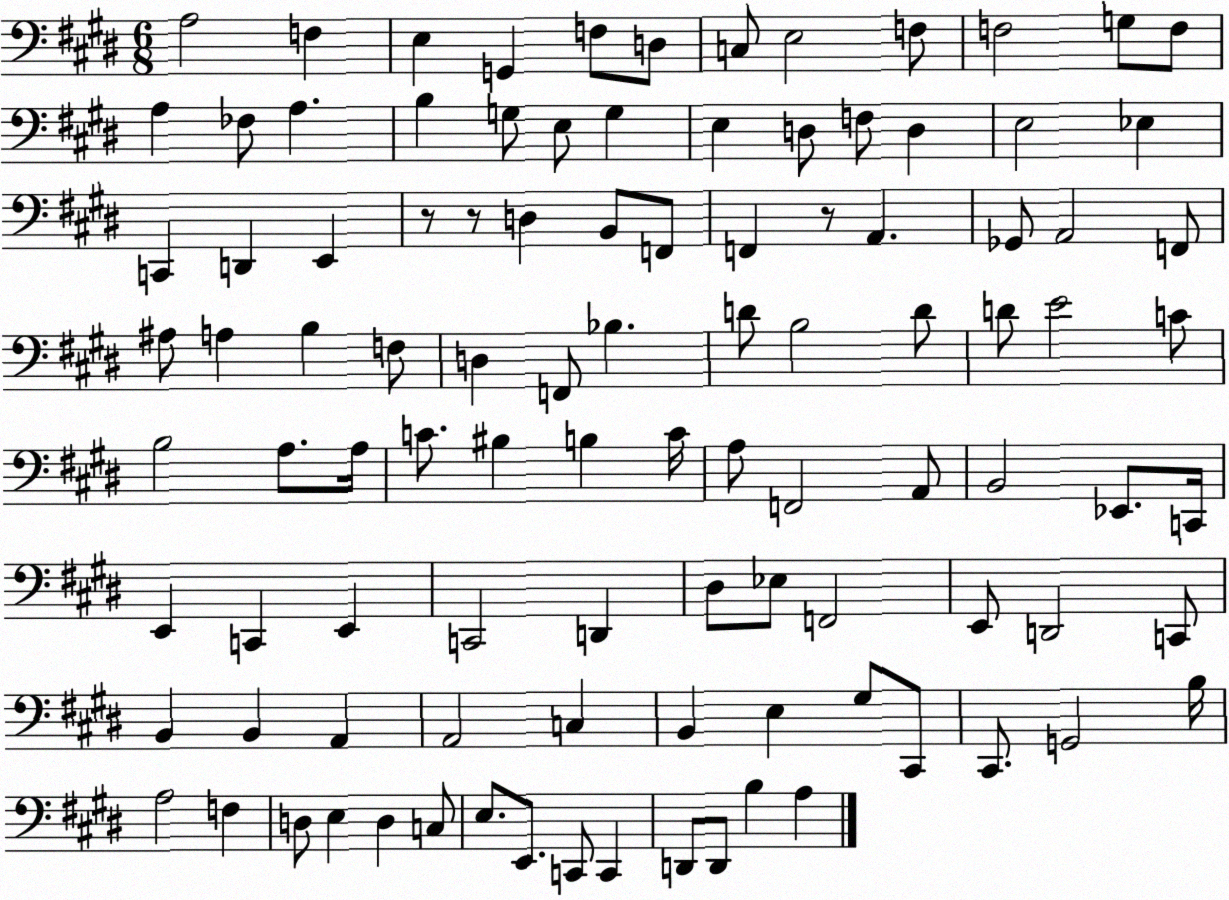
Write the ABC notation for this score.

X:1
T:
M:6/8
L:1/8
K:E clef=bass
A,4 =F,2 | E,2 =G,,2 =F, =D, | =C, E,4 =F, | =F,4 =G, =F, |
A,2 _F, A,3 | B,2 =G, E, =G,2 | E,2 =D, =F, =D,2 | E,4 _E,2 |
=C,,2 =D,,2 E,,2 | z z =D,2 B,, =F,, | =F,,2 z A,,3 | _G,, A,,4 =F,, |
^A, =A,2 B,2 =F, | =D,2 =F,, _B,3 | =D B,4 =D | =D E4 =C |
B,4 A,3/2 A,/2 | =C3/2 ^B,2 =B,2 =C/2 | A, =F,,4 A,, | B,,4 _E,,3/2 =C,,/2 |
E,,2 =C,,2 E,,2 | =C,,4 =D,,2 | D, _E, =F,,4 | E,, =D,,4 =C,, |
B,,2 B,,2 A,,2 | A,,4 =C,2 | B,,2 E,2 G, C,, | C,,3/2 =G,,4 B,/2 |
A,4 =F,2 | =D, E,2 =D,2 =C, | E,3/2 E,,3/2 =C,, =C,,2 | =D,, =D,, B,2 A,2 |]